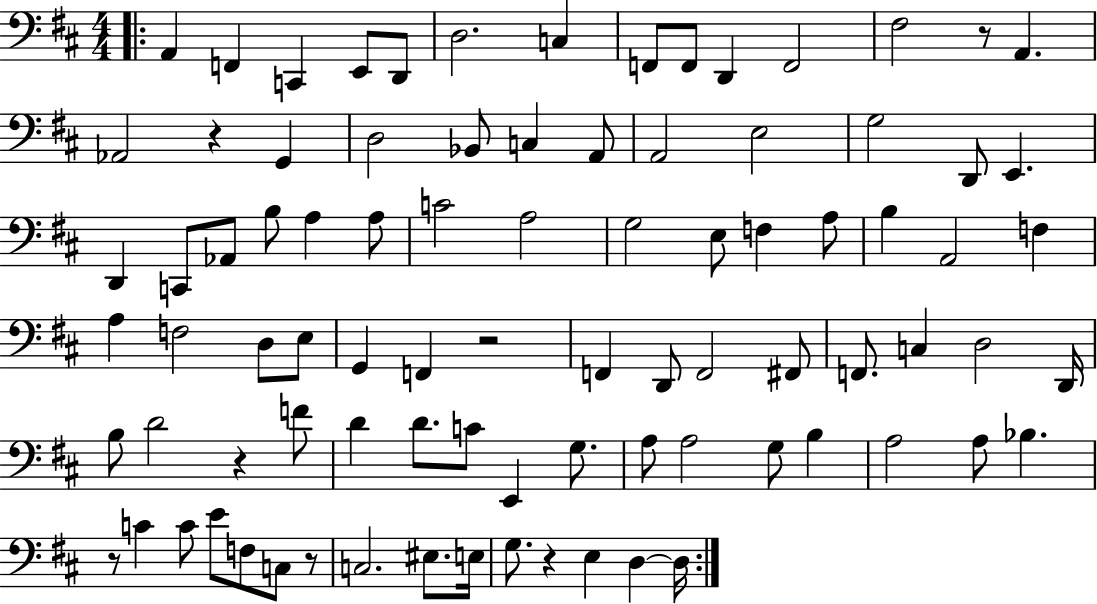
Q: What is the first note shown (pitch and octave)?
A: A2